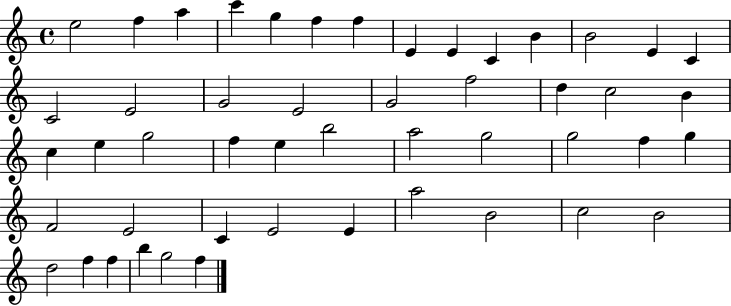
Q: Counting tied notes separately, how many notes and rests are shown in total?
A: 49